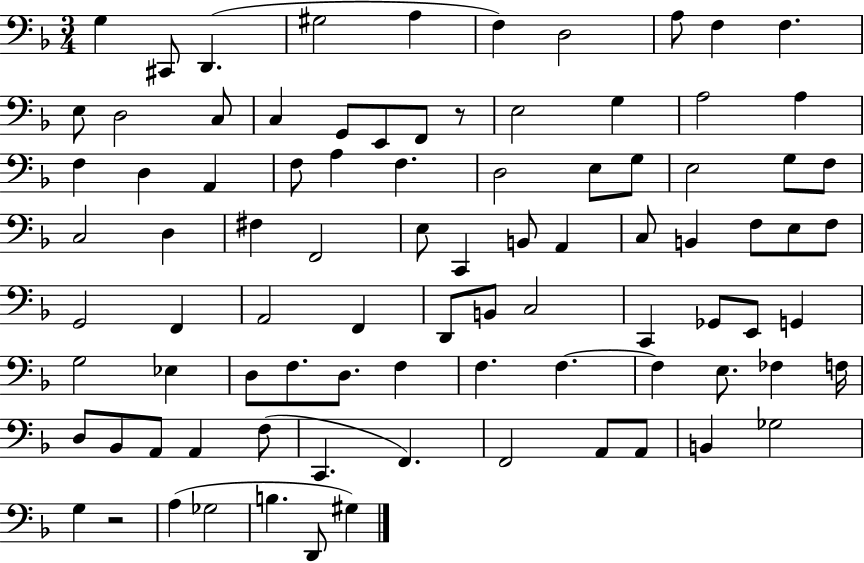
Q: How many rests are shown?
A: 2